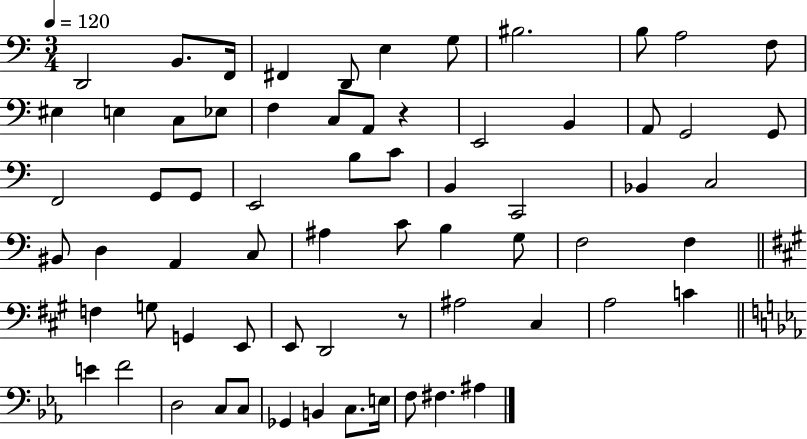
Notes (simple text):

D2/h B2/e. F2/s F#2/q D2/e E3/q G3/e B#3/h. B3/e A3/h F3/e E#3/q E3/q C3/e Eb3/e F3/q C3/e A2/e R/q E2/h B2/q A2/e G2/h G2/e F2/h G2/e G2/e E2/h B3/e C4/e B2/q C2/h Bb2/q C3/h B#2/e D3/q A2/q C3/e A#3/q C4/e B3/q G3/e F3/h F3/q F3/q G3/e G2/q E2/e E2/e D2/h R/e A#3/h C#3/q A3/h C4/q E4/q F4/h D3/h C3/e C3/e Gb2/q B2/q C3/e. E3/s F3/e F#3/q. A#3/q